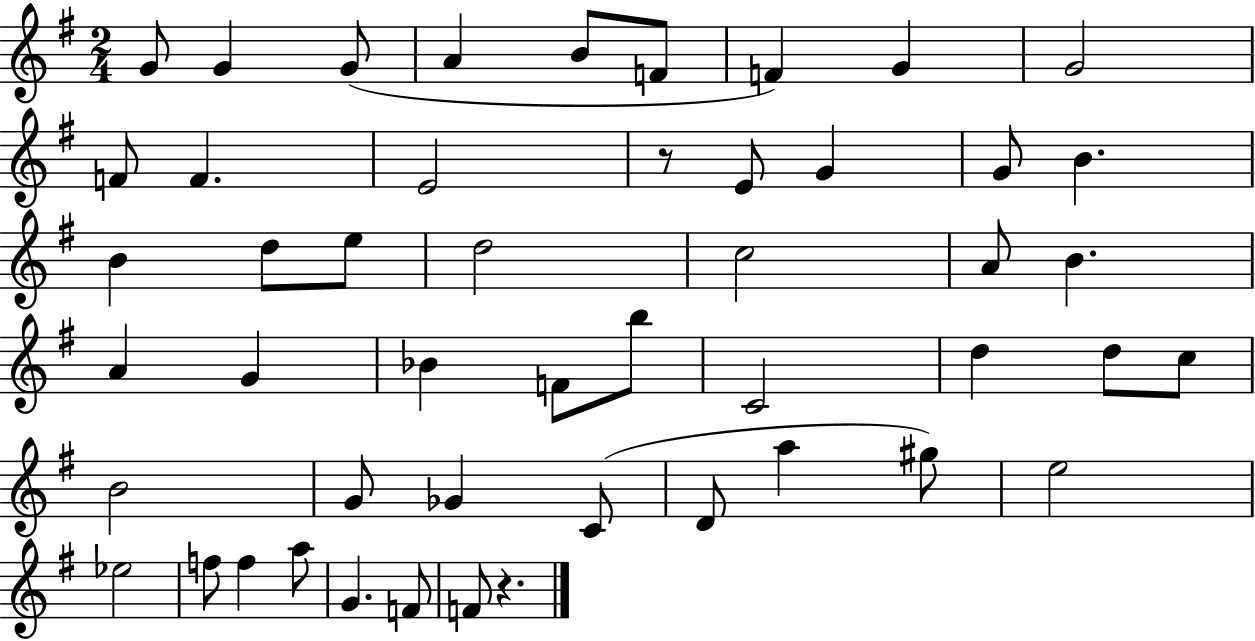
{
  \clef treble
  \numericTimeSignature
  \time 2/4
  \key g \major
  g'8 g'4 g'8( | a'4 b'8 f'8 | f'4) g'4 | g'2 | \break f'8 f'4. | e'2 | r8 e'8 g'4 | g'8 b'4. | \break b'4 d''8 e''8 | d''2 | c''2 | a'8 b'4. | \break a'4 g'4 | bes'4 f'8 b''8 | c'2 | d''4 d''8 c''8 | \break b'2 | g'8 ges'4 c'8( | d'8 a''4 gis''8) | e''2 | \break ees''2 | f''8 f''4 a''8 | g'4. f'8 | f'8 r4. | \break \bar "|."
}